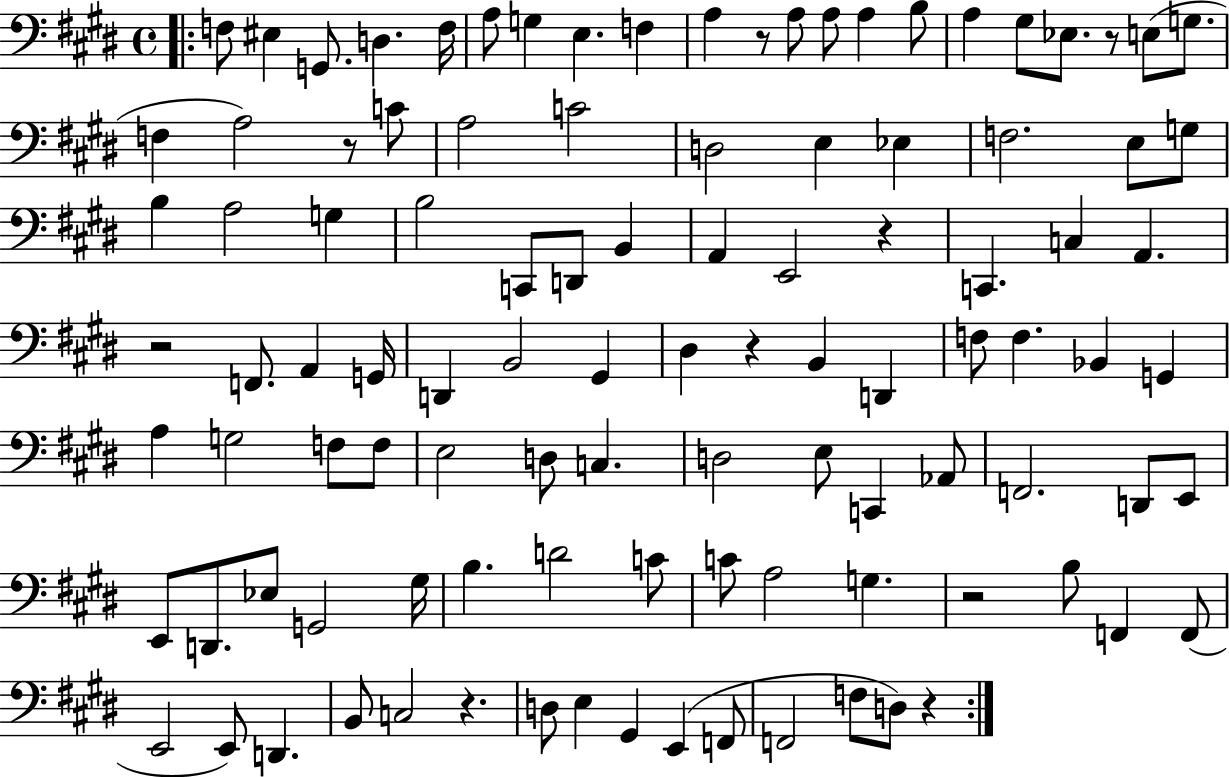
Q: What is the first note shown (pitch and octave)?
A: F3